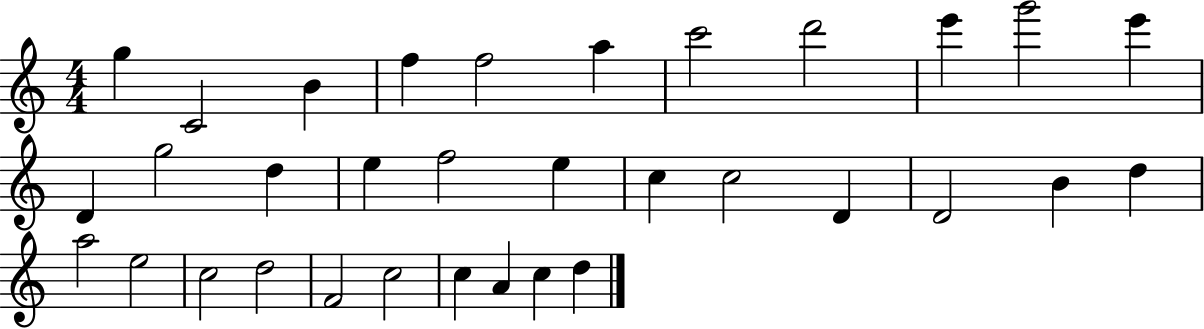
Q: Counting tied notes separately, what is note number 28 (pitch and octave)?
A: F4